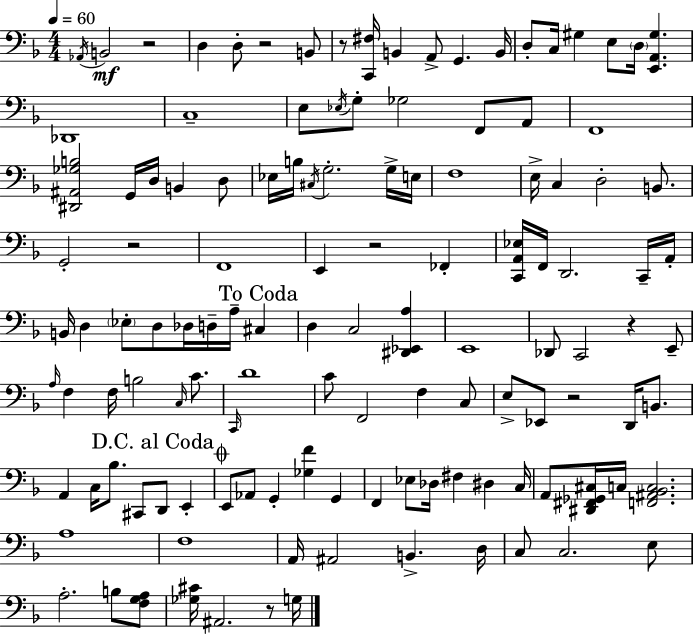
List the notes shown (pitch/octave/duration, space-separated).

{Ab2/s} B2/h R/h D3/q D3/e R/h B2/e R/e [C2,F#3]/s B2/q A2/e G2/q. B2/s D3/e C3/s G#3/q E3/e D3/s [E2,A2,G#3]/q. Db2/w C3/w E3/e {Eb3/s} G3/e Gb3/h F2/e A2/e F2/w [D#2,A#2,Gb3,B3]/h G2/s D3/s B2/q D3/e Eb3/s B3/s {C#3/s} G3/h. G3/s E3/s F3/w E3/s C3/q D3/h B2/e. G2/h R/h F2/w E2/q R/h Fb2/q [C2,A2,Eb3]/s F2/s D2/h. C2/s A2/s B2/s D3/q Eb3/e D3/e Db3/s D3/s A3/s C#3/q D3/q C3/h [D#2,Eb2,A3]/q E2/w Db2/e C2/h R/q E2/e {A3/s} F3/q F3/s B3/h {C3/s} C4/e. {C2/s} D4/w C4/e F2/h F3/q C3/e E3/e Eb2/e R/h D2/s B2/e. A2/q C3/s Bb3/e. C#2/e D2/e E2/q E2/e Ab2/e G2/q [Gb3,F4]/q G2/q F2/q Eb3/e Db3/s F#3/q D#3/q C3/s A2/e [D#2,F#2,Gb2,C#3]/s C3/s [F2,A#2,Bb2,C3]/h. A3/w F3/w A2/s A#2/h B2/q. D3/s C3/e C3/h. E3/e A3/h. B3/e [F3,G3,A3]/e [Gb3,C#4]/s A#2/h. R/e G3/s